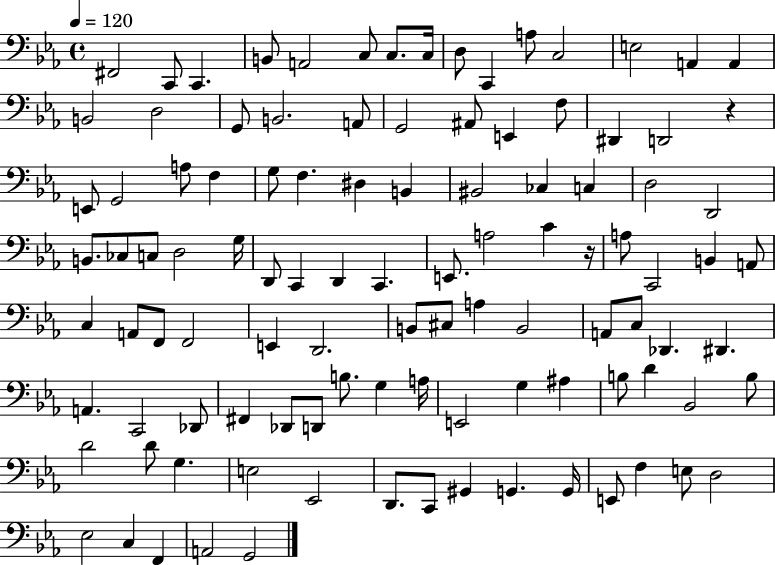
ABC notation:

X:1
T:
M:C
L:1/8
Q:1/4=120
K:Eb clef=bass
^F,,4 C,, C,,3 | =B,, =A,,4 C, C,3/2 C,/2 | D, C,,2 =A, C,4 | =E,4 =A,,2 =A,,2 |
=B,,4 D,4 | G,, =B,,6 =A,, | G,,4 ^A,, =E,,2 F, | ^D,,2 =D,,4 z2 |
=E,, G,,4 =A, F,2 | G, F,3 ^D,2 =B,,2 | ^B,,4 _C,2 =C,2 | D,4 D,,4 |
=B,,3/2 _C, =C, D,4 G,/2 | D,, C,,2 D,,2 C,,3 | =E,,3/2 =A,4 C2 z/2 | =A, C,,4 =B,,2 =A,, |
C,2 =A,, F,, F,,4 | =E,,2 D,,6 | =B,, ^C, =A,2 =B,,4 | =A,, C, _D,,3 ^D,,3 |
=A,,3 C,,4 _D,, | ^F,,2 _D,, =D,, =B,3/2 G,2 =A,/2 | =E,,4 G,2 ^A,2 | =B, D2 _B,,4 =B, |
D4 D G,3 | =E,4 _E,,4 | D,,3/2 C,, ^G,,2 =G,,3 =G,,/2 | =E,, F,2 =E, D,4 |
E,4 C,2 F,,2 | =A,,4 G,,4 |]